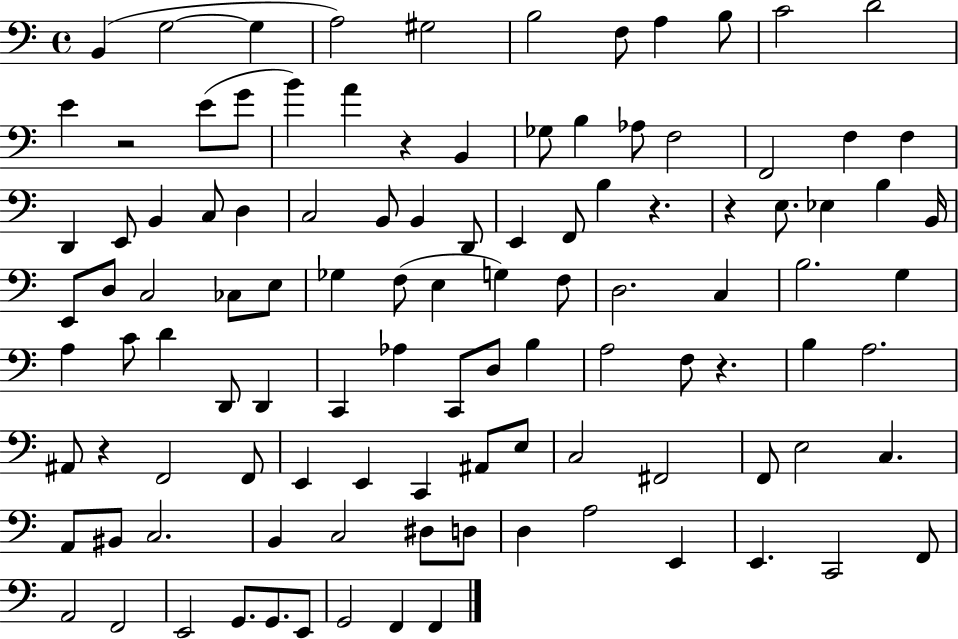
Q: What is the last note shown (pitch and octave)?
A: F2